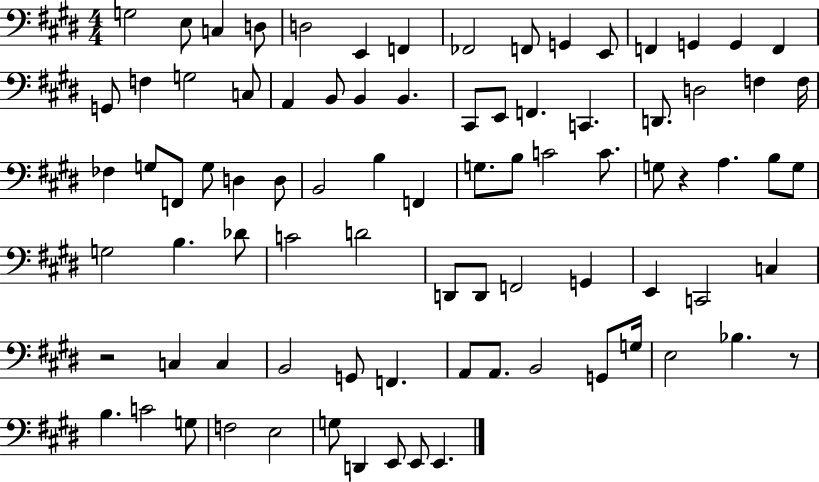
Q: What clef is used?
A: bass